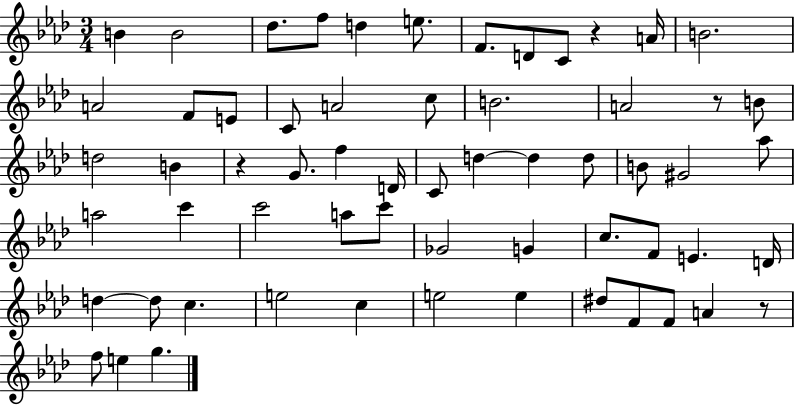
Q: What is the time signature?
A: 3/4